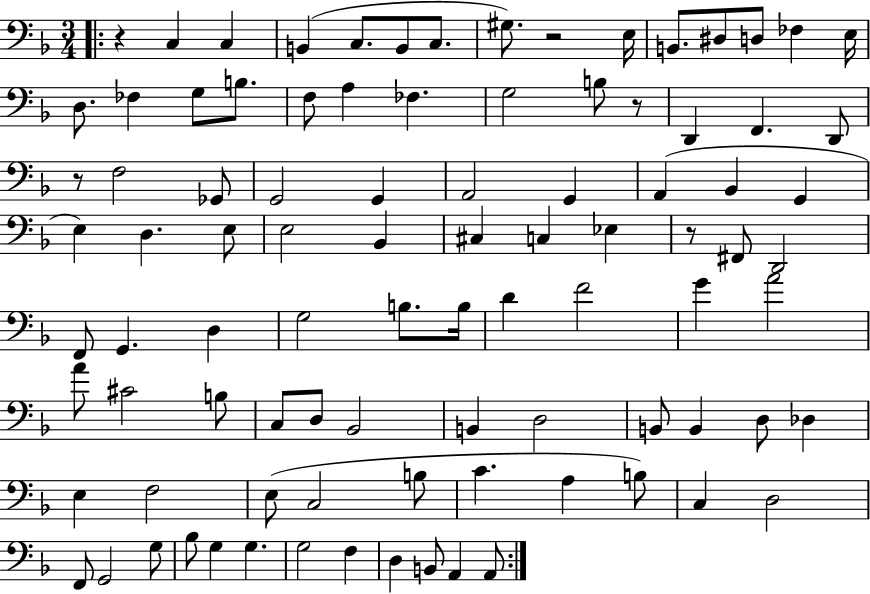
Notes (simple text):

R/q C3/q C3/q B2/q C3/e. B2/e C3/e. G#3/e. R/h E3/s B2/e. D#3/e D3/e Fb3/q E3/s D3/e. Fb3/q G3/e B3/e. F3/e A3/q Fb3/q. G3/h B3/e R/e D2/q F2/q. D2/e R/e F3/h Gb2/e G2/h G2/q A2/h G2/q A2/q Bb2/q G2/q E3/q D3/q. E3/e E3/h Bb2/q C#3/q C3/q Eb3/q R/e F#2/e D2/h F2/e G2/q. D3/q G3/h B3/e. B3/s D4/q F4/h G4/q A4/h A4/e C#4/h B3/e C3/e D3/e Bb2/h B2/q D3/h B2/e B2/q D3/e Db3/q E3/q F3/h E3/e C3/h B3/e C4/q. A3/q B3/e C3/q D3/h F2/e G2/h G3/e Bb3/e G3/q G3/q. G3/h F3/q D3/q B2/e A2/q A2/e